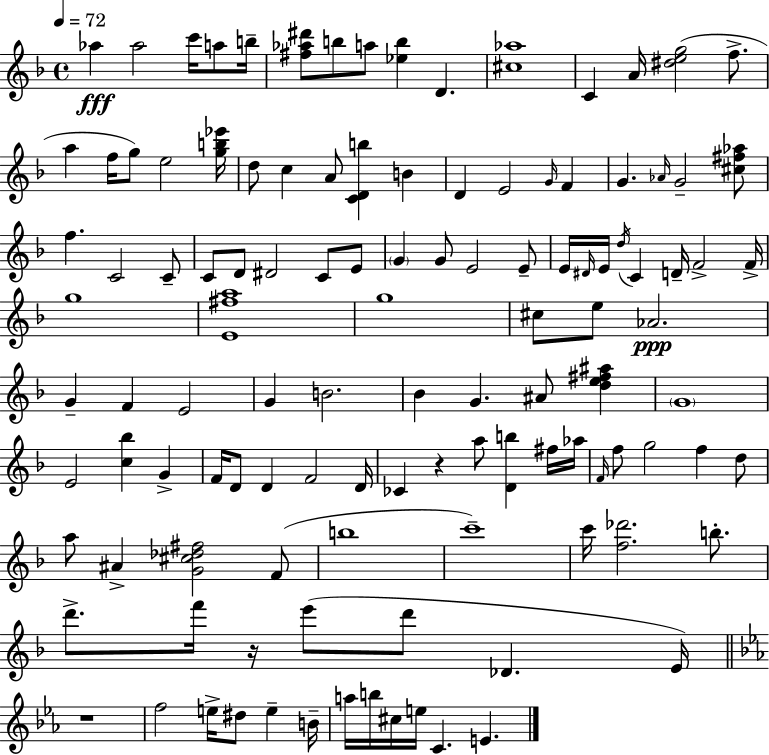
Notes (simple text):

Ab5/q Ab5/h C6/s A5/e B5/s [F#5,Ab5,D#6]/e B5/e A5/e [Eb5,B5]/q D4/q. [C#5,Ab5]/w C4/q A4/s [D#5,E5,G5]/h F5/e. A5/q F5/s G5/e E5/h [G5,B5,Eb6]/s D5/e C5/q A4/e [C4,D4,B5]/q B4/q D4/q E4/h {G4/s} F4/q G4/q. {Ab4/s} G4/h [C#5,F#5,Ab5]/e F5/q. C4/h C4/e C4/e D4/e D#4/h C4/e E4/e G4/q G4/e E4/h E4/e E4/s {D#4/s} E4/s {D5/s} C4/q D4/s F4/h F4/s G5/w [E4,F#5,A5]/w G5/w C#5/e E5/e Ab4/h. G4/q F4/q E4/h G4/q B4/h. Bb4/q G4/q. A#4/e [D5,E5,F#5,A#5]/q G4/w E4/h [C5,Bb5]/q G4/q F4/s D4/e D4/q F4/h D4/s Cb4/q R/q A5/e [D4,B5]/q F#5/s Ab5/s {F4/s} F5/e G5/h F5/q D5/e A5/e A#4/q [G4,C#5,Db5,F#5]/h F4/e B5/w C6/w C6/s [F5,Db6]/h. B5/e. D6/e. F6/s R/s E6/e D6/e Db4/q. E4/s R/w F5/h E5/s D#5/e E5/q B4/s A5/s B5/s C#5/s E5/s C4/q. E4/q.